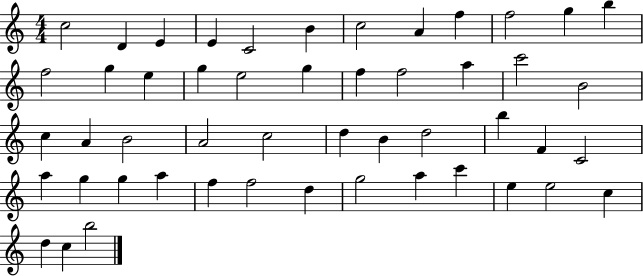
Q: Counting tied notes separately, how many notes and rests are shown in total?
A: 50